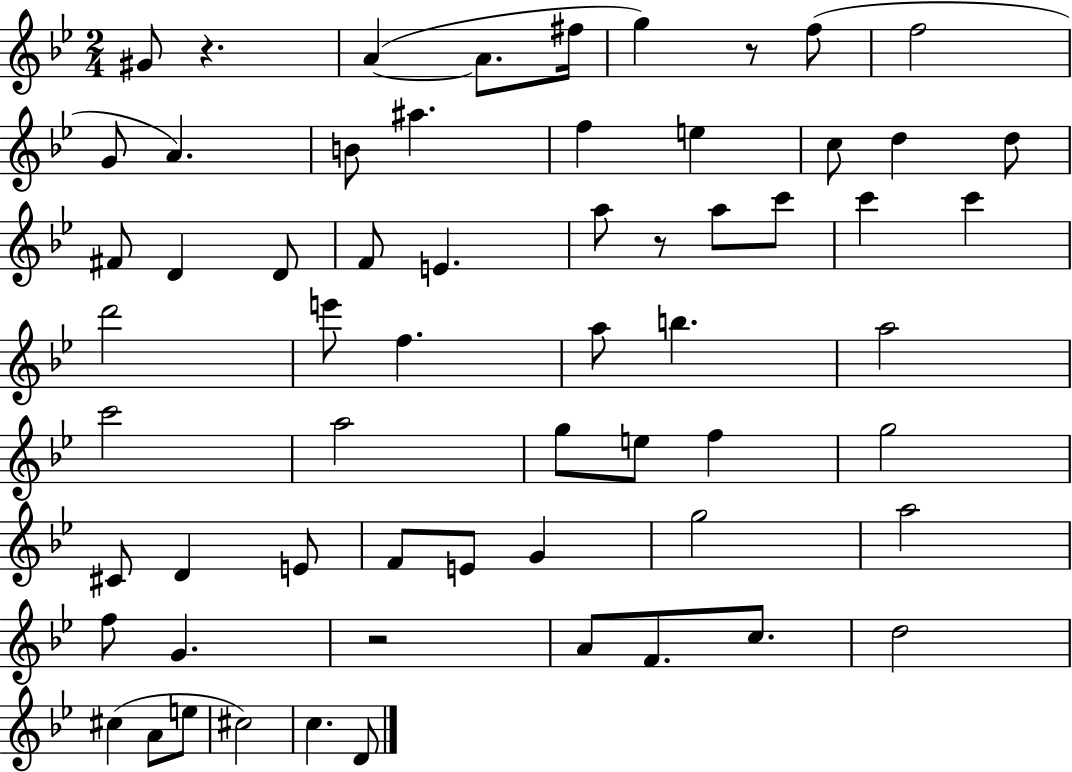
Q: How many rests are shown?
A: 4